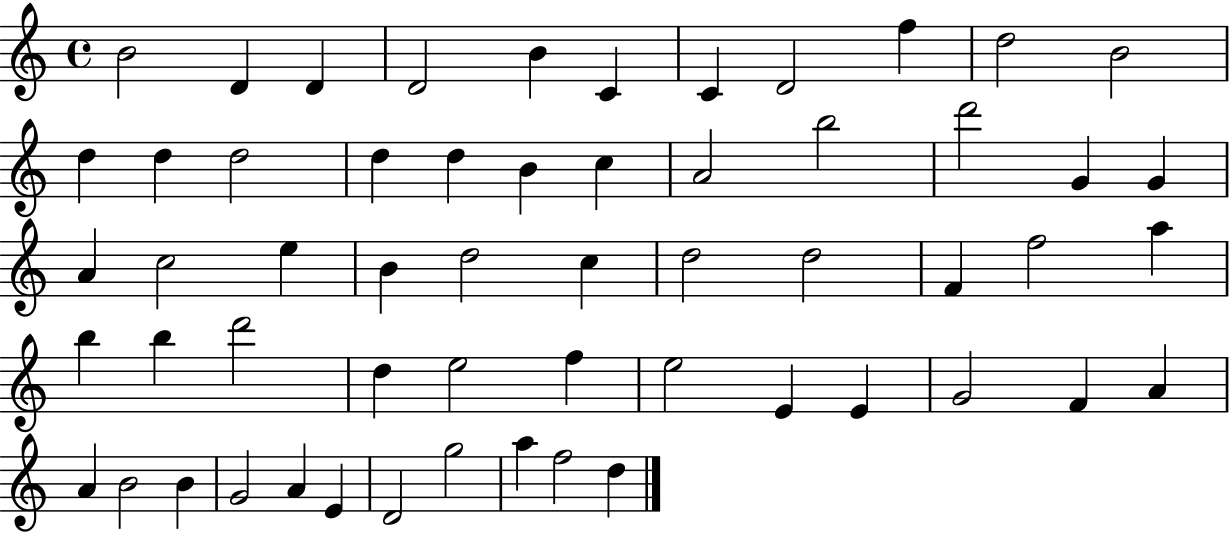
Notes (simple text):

B4/h D4/q D4/q D4/h B4/q C4/q C4/q D4/h F5/q D5/h B4/h D5/q D5/q D5/h D5/q D5/q B4/q C5/q A4/h B5/h D6/h G4/q G4/q A4/q C5/h E5/q B4/q D5/h C5/q D5/h D5/h F4/q F5/h A5/q B5/q B5/q D6/h D5/q E5/h F5/q E5/h E4/q E4/q G4/h F4/q A4/q A4/q B4/h B4/q G4/h A4/q E4/q D4/h G5/h A5/q F5/h D5/q